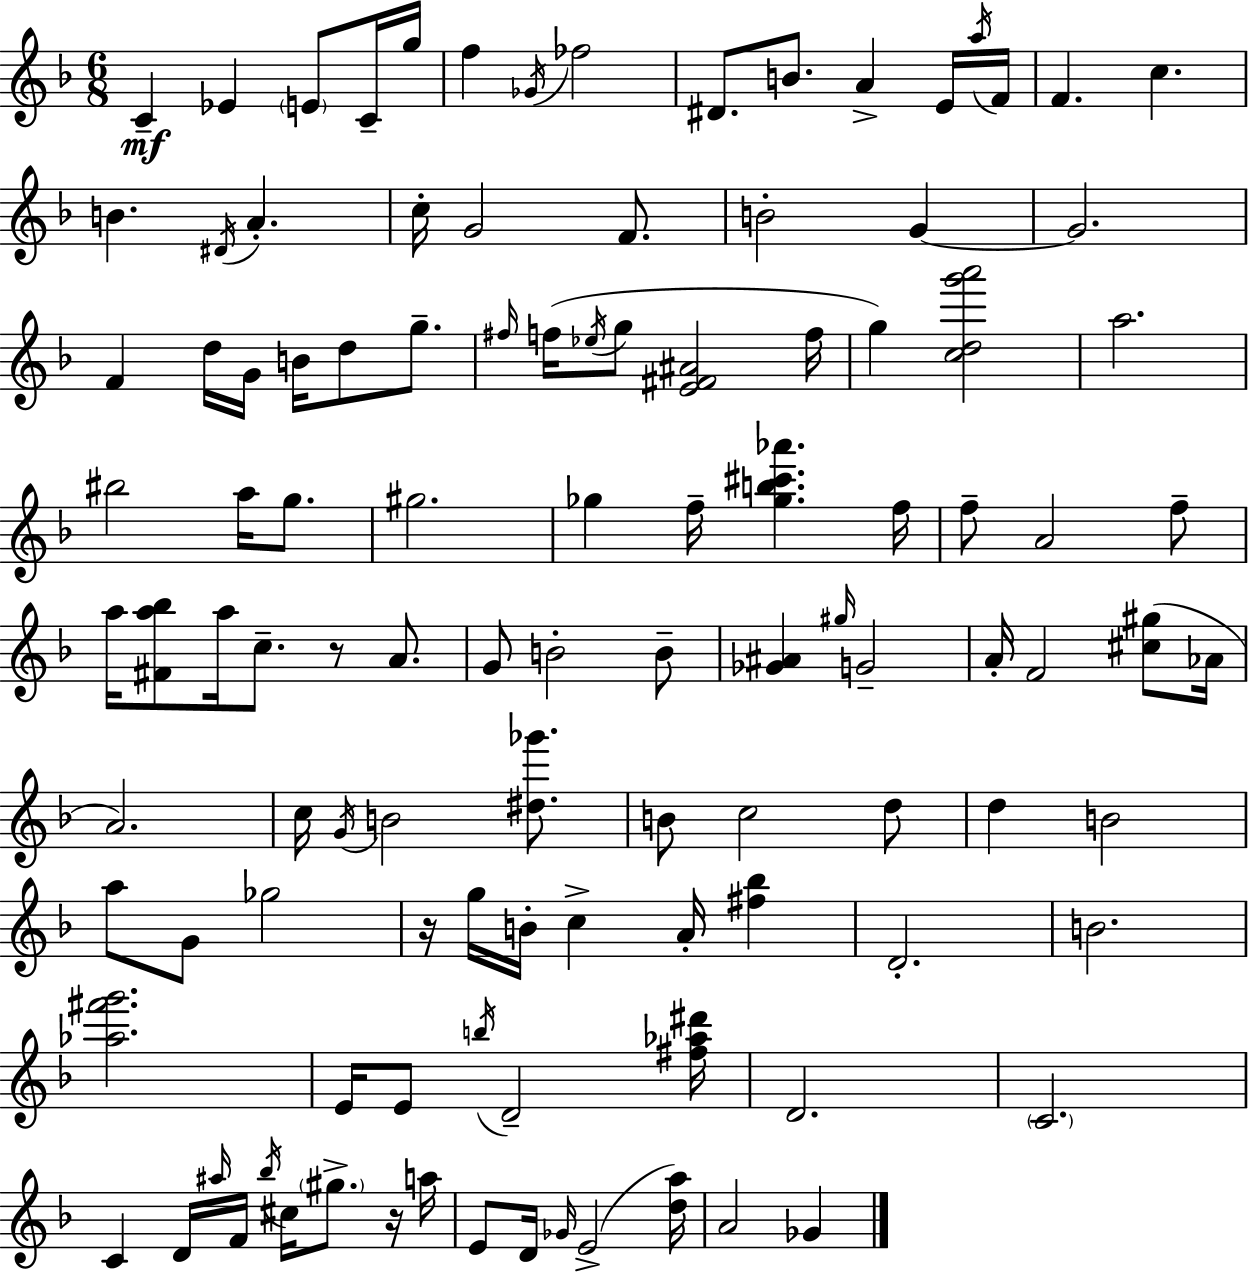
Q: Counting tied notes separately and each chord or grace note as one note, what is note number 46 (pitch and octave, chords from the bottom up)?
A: F5